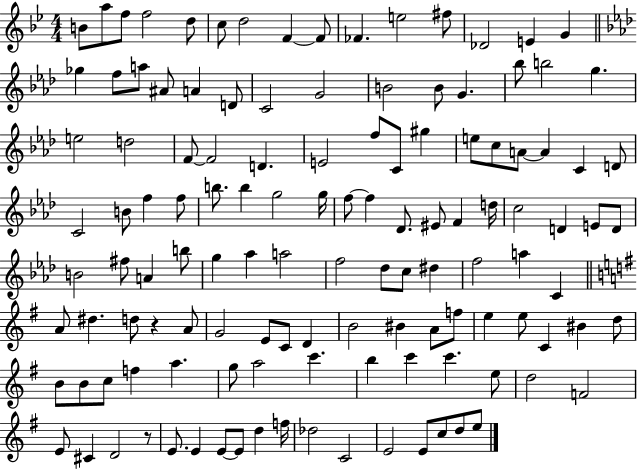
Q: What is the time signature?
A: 4/4